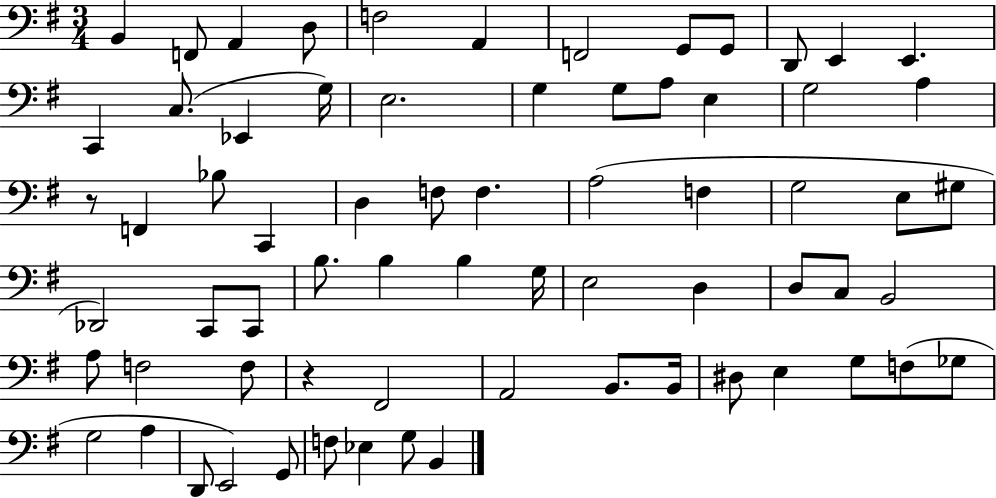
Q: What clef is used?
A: bass